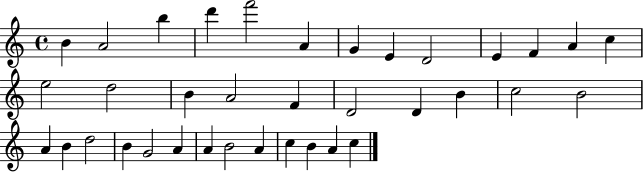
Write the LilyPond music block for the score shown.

{
  \clef treble
  \time 4/4
  \defaultTimeSignature
  \key c \major
  b'4 a'2 b''4 | d'''4 f'''2 a'4 | g'4 e'4 d'2 | e'4 f'4 a'4 c''4 | \break e''2 d''2 | b'4 a'2 f'4 | d'2 d'4 b'4 | c''2 b'2 | \break a'4 b'4 d''2 | b'4 g'2 a'4 | a'4 b'2 a'4 | c''4 b'4 a'4 c''4 | \break \bar "|."
}